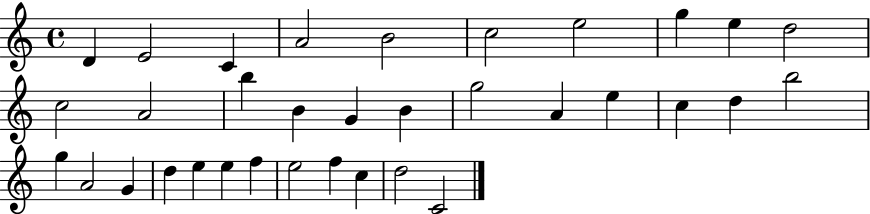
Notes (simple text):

D4/q E4/h C4/q A4/h B4/h C5/h E5/h G5/q E5/q D5/h C5/h A4/h B5/q B4/q G4/q B4/q G5/h A4/q E5/q C5/q D5/q B5/h G5/q A4/h G4/q D5/q E5/q E5/q F5/q E5/h F5/q C5/q D5/h C4/h